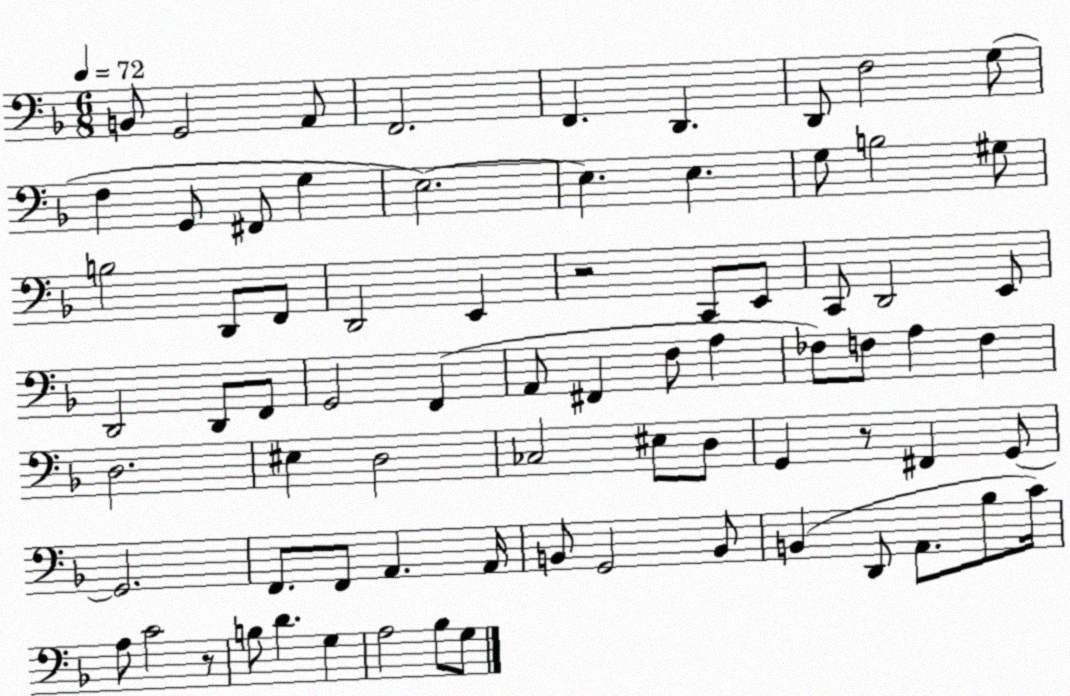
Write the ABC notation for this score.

X:1
T:
M:6/8
L:1/8
Q:1/4=72
K:F clef=bass
=B,, G,,4 A,, | F,,6 | F,,3 D,,3 | D,, F,4 (G, |
F,2 G,, ^F,, G,2 | E,6-) | E,3 E,3 | G, =B,4 ^G, |
=B,4 D,, F,, | D,,4 E,,2 | z4 C,, E,, | C,, D,,4 E,, |
D,,4 D,, F,, | G,,4 (F,,2 | A,, ^F,,2 =F, A,2 | _F,) =F, A,2 =F,2 |
D,6 | ^E,2 D,4 | _C,4 ^E, D, | G,,2 z ^F,,2 G,,- |
G,,6 | F,,3/2 F,, A,,3 A,,/2 | =B,, G,,4 =B,, | (=B,,2 D,, A,,3/2 _B, C/2) |
A, C4 z | =B, D3 G,2 | A,4 B, G, |]